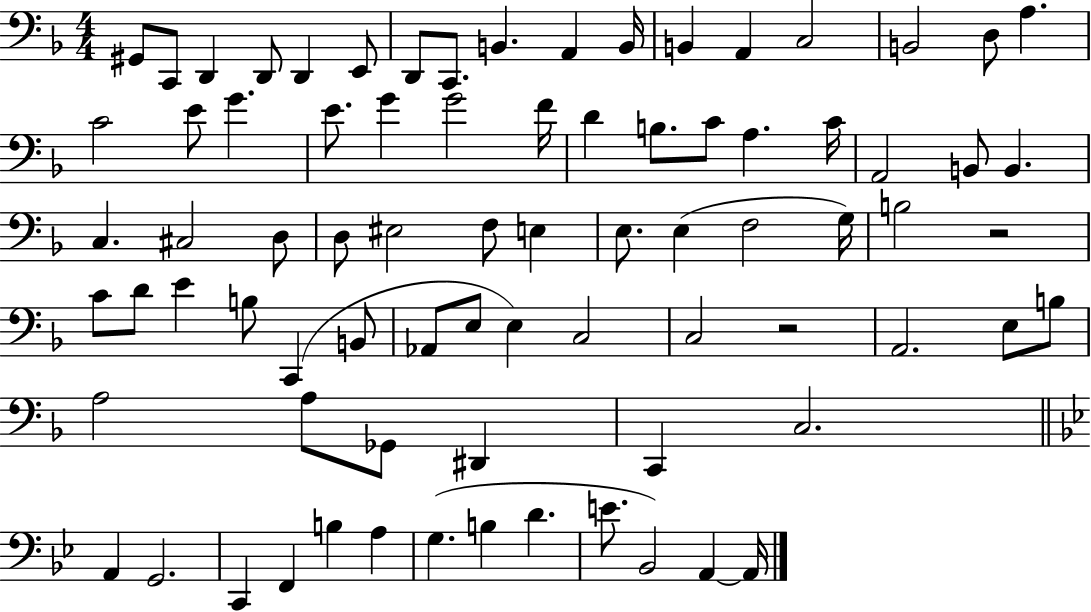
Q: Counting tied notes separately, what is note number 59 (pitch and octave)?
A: A3